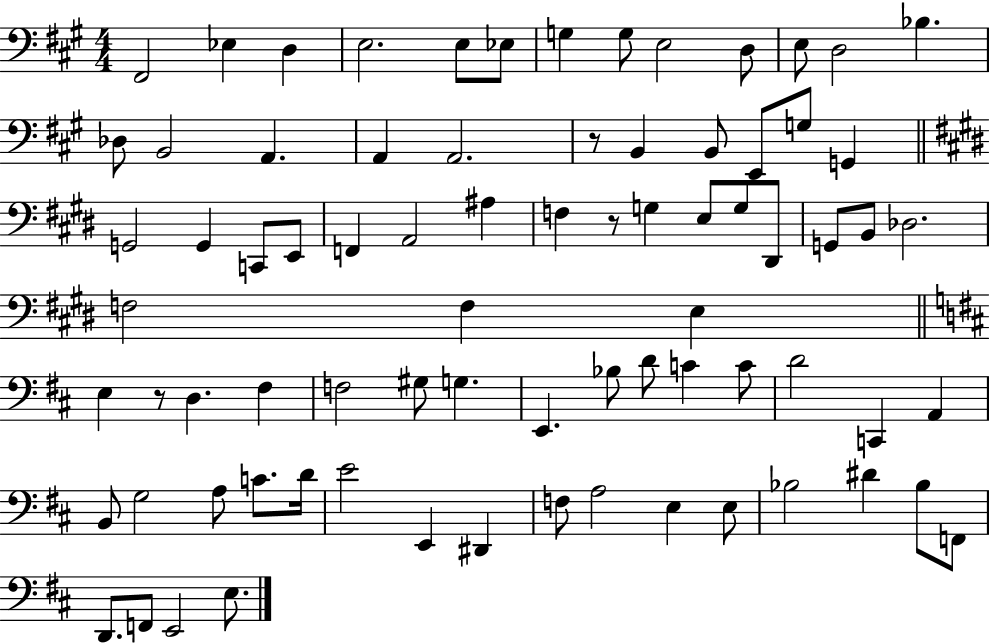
X:1
T:
M:4/4
L:1/8
K:A clef=bass
F,,4 _E,2 D,2 | E,6 E, _E, | =G,2 =G, E,4 D, | E, D,4 _B,3 |
_D, B,,4 A,,3 | A,,2 A,,6 | z B,,2 B,, E,, =G, =G,,2 ||
K:E clef=bass
=G,,4 =G,,2 =C,, E,, | =F,,2 A,,4 ^A,2 | =F,2 z =G,2 E, =G, D,, | =G,, B,, _D,6 |
=F,4 =F,2 E,2 ||
K:D clef=bass
E,2 z D,3 F,2 | =F,4 ^G, =G,3 | E,,3 _B, D =C2 =C | D4 =C,,2 A,,2 |
B,, G,4 A, =C3/2 D/2 | E4 E,,2 ^D,,2 | =F, A,4 E,2 E, | _B,4 ^D2 _B, =F,, |
D,,3/2 =F,, E,,4 E,3/2 |]